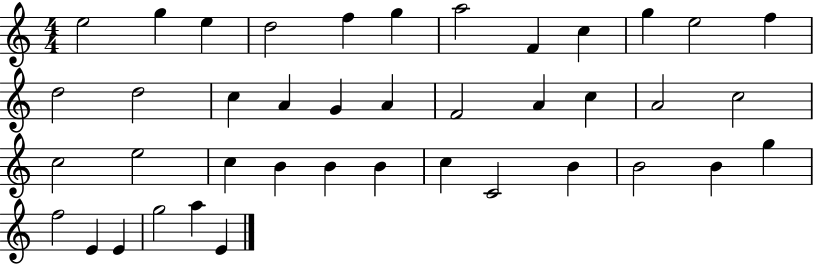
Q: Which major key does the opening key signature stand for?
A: C major